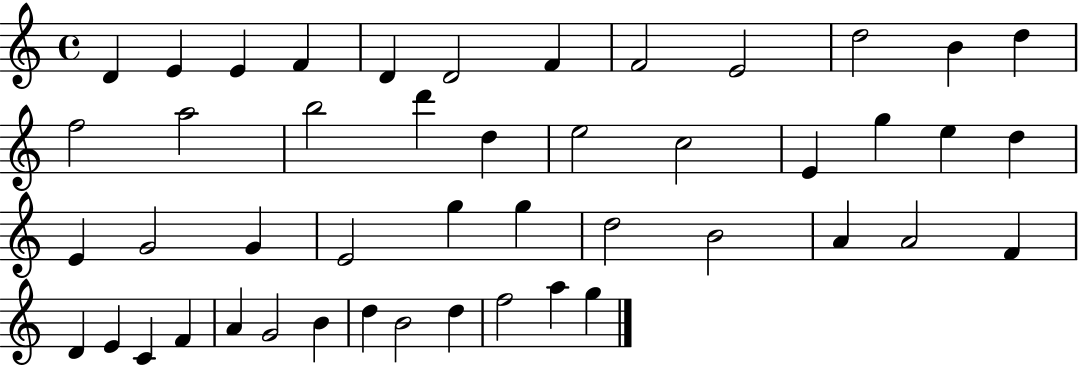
{
  \clef treble
  \time 4/4
  \defaultTimeSignature
  \key c \major
  d'4 e'4 e'4 f'4 | d'4 d'2 f'4 | f'2 e'2 | d''2 b'4 d''4 | \break f''2 a''2 | b''2 d'''4 d''4 | e''2 c''2 | e'4 g''4 e''4 d''4 | \break e'4 g'2 g'4 | e'2 g''4 g''4 | d''2 b'2 | a'4 a'2 f'4 | \break d'4 e'4 c'4 f'4 | a'4 g'2 b'4 | d''4 b'2 d''4 | f''2 a''4 g''4 | \break \bar "|."
}